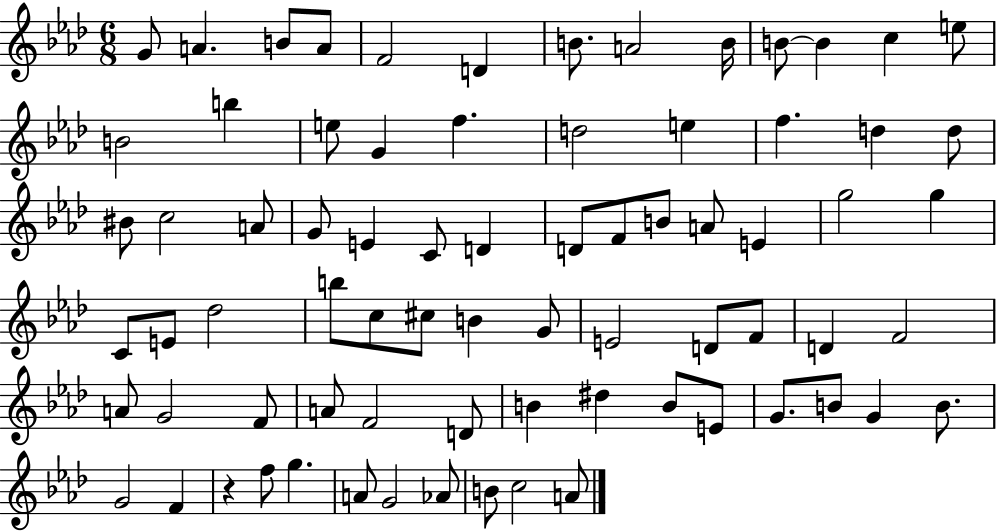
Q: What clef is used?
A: treble